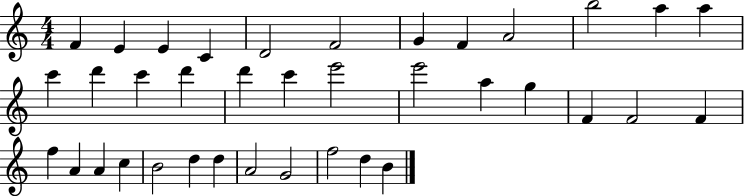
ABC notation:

X:1
T:
M:4/4
L:1/8
K:C
F2 E2 E2 C2 | D4 F4 | G2 F2 A4 | b4 a2 a2 |
c'2 d'2 c'2 d'2 | d'2 c'2 e'4 | e'4 a2 g2 | F2 F4 F2 |
f2 A2 A2 c2 | B4 d2 d2 | A4 G4 | f4 d2 B2 |]